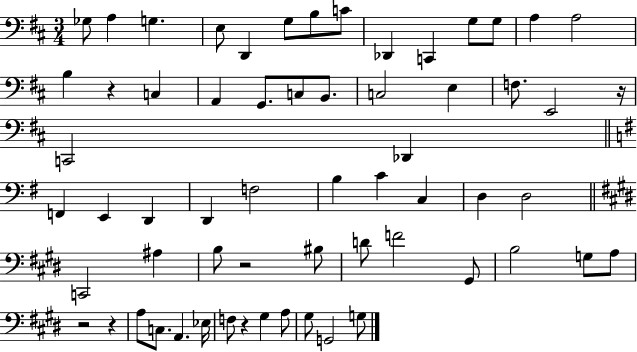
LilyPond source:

{
  \clef bass
  \numericTimeSignature
  \time 3/4
  \key d \major
  ges8 a4 g4. | e8 d,4 g8 b8 c'8 | des,4 c,4 g8 g8 | a4 a2 | \break b4 r4 c4 | a,4 g,8. c8 b,8. | c2 e4 | f8. e,2 r16 | \break c,2 des,4 | \bar "||" \break \key g \major f,4 e,4 d,4 | d,4 f2 | b4 c'4 c4 | d4 d2 | \break \bar "||" \break \key e \major c,2 ais4 | b8 r2 bis8 | d'8 f'2 gis,8 | b2 g8 a8 | \break r2 r4 | a8 c8. a,4. ees16 | f8 r4 gis4 a8 | gis8 g,2 g8 | \break \bar "|."
}